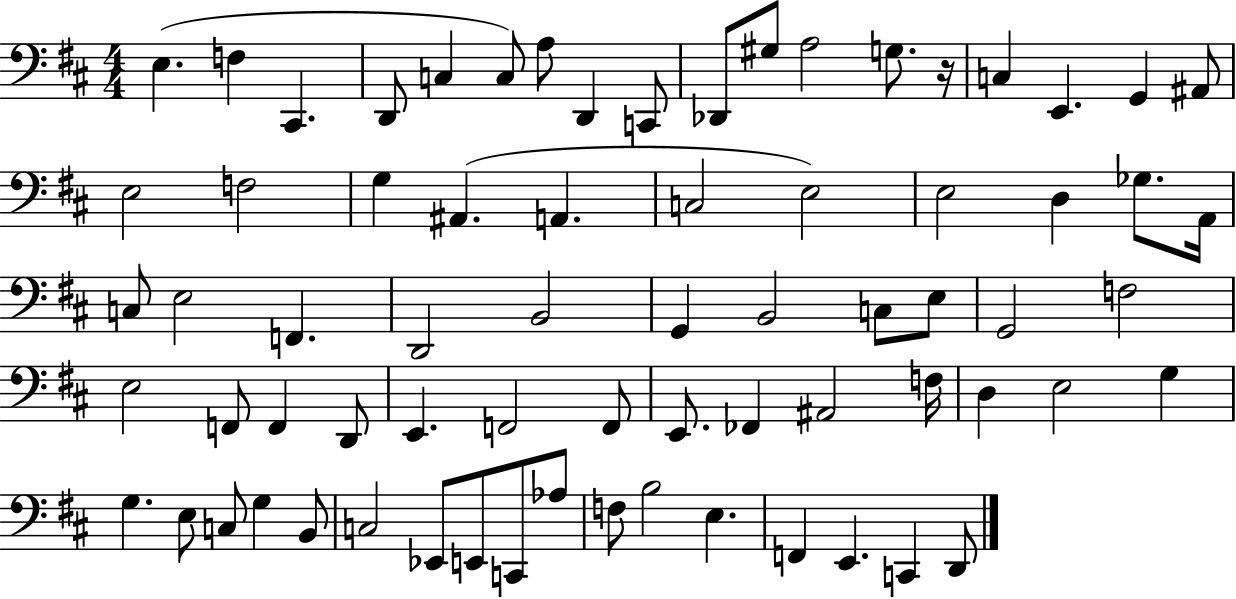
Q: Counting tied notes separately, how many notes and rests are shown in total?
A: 71